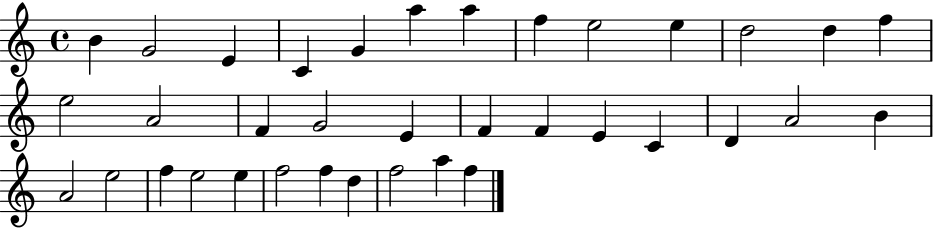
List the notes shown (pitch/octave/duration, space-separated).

B4/q G4/h E4/q C4/q G4/q A5/q A5/q F5/q E5/h E5/q D5/h D5/q F5/q E5/h A4/h F4/q G4/h E4/q F4/q F4/q E4/q C4/q D4/q A4/h B4/q A4/h E5/h F5/q E5/h E5/q F5/h F5/q D5/q F5/h A5/q F5/q